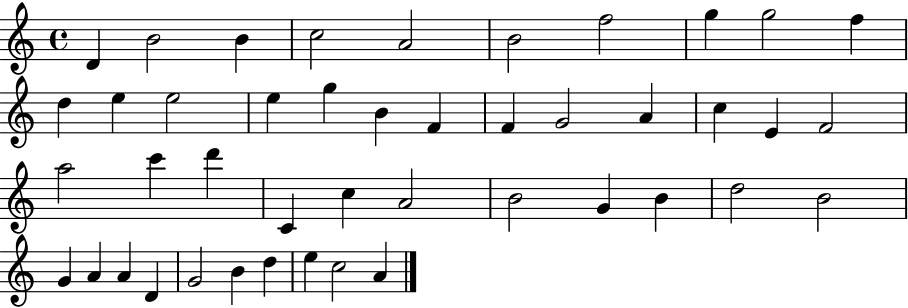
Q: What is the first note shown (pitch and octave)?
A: D4